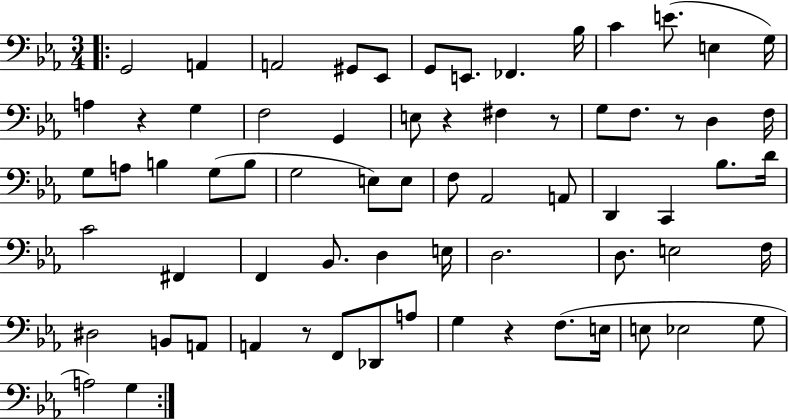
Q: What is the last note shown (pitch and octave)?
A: G3